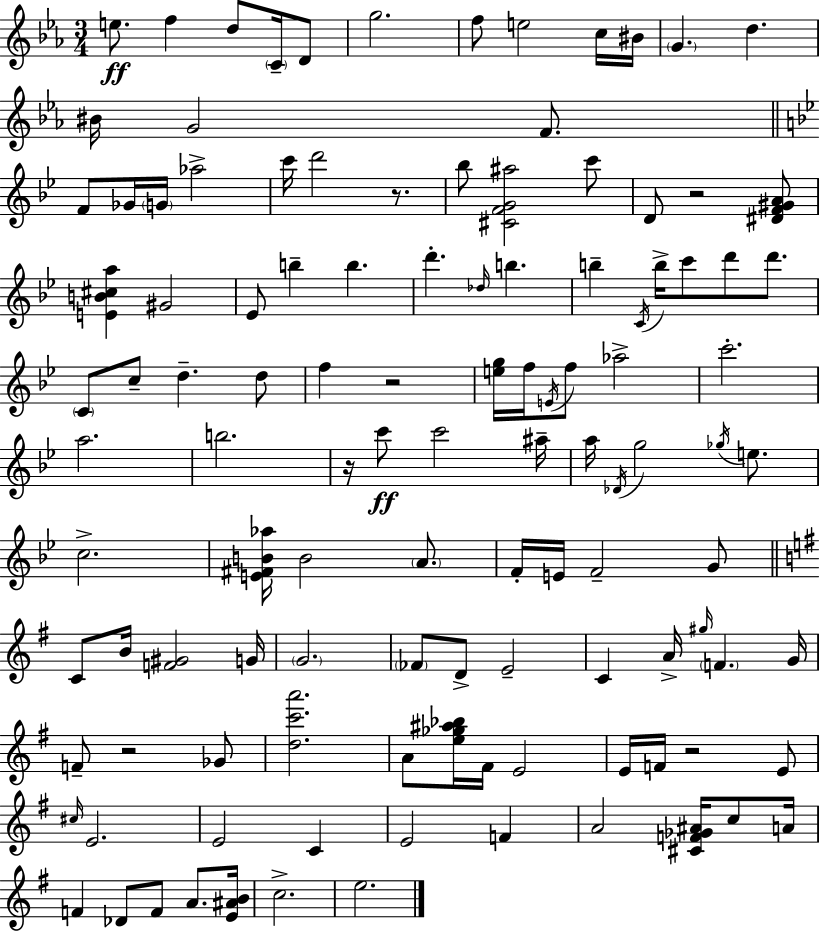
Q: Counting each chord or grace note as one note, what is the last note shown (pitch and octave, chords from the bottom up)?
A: E5